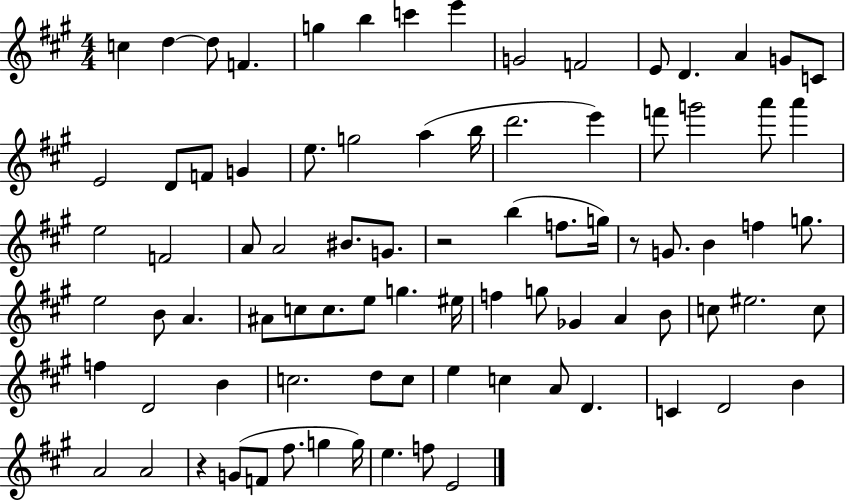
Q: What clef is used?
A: treble